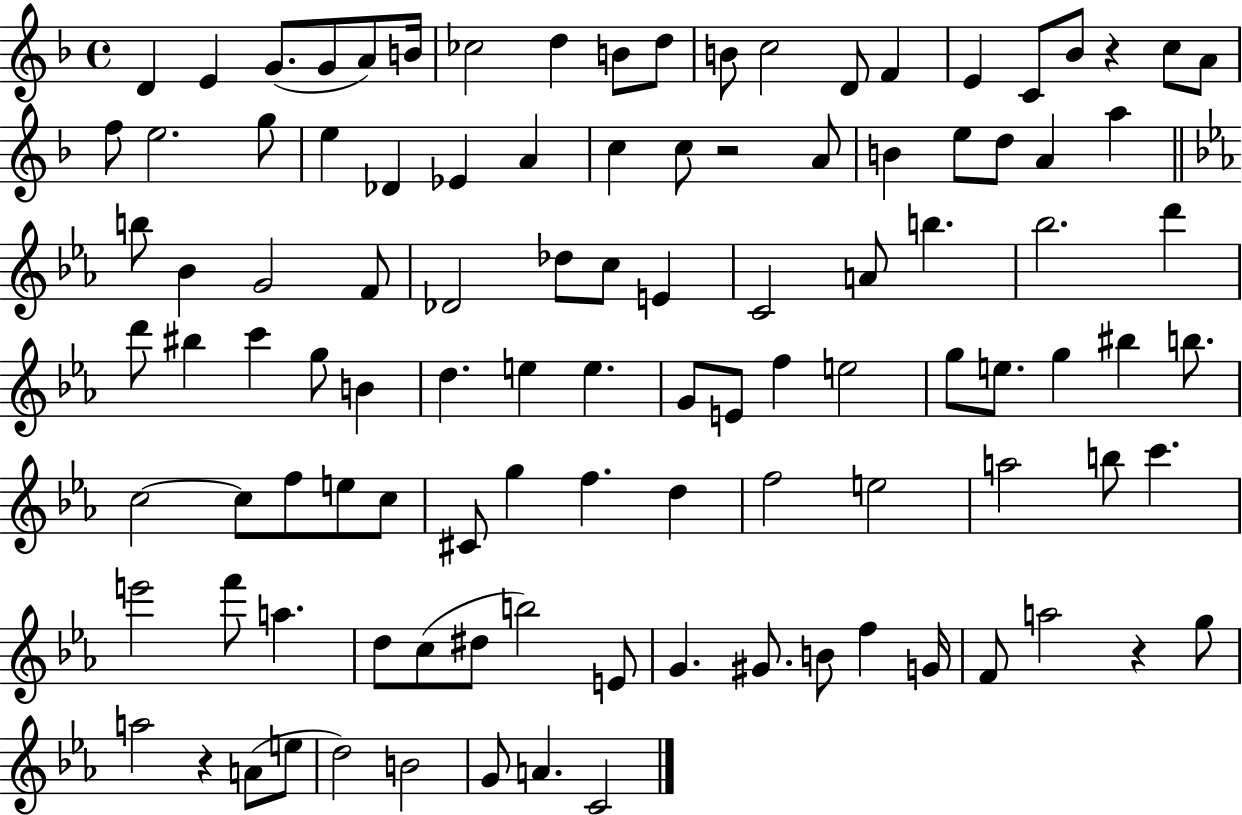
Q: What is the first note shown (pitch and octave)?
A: D4